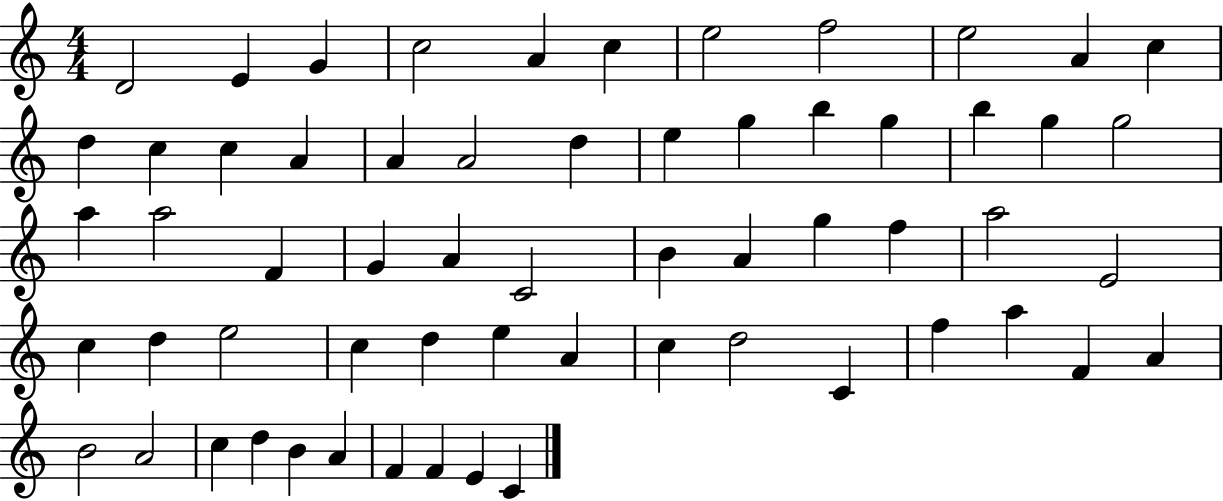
{
  \clef treble
  \numericTimeSignature
  \time 4/4
  \key c \major
  d'2 e'4 g'4 | c''2 a'4 c''4 | e''2 f''2 | e''2 a'4 c''4 | \break d''4 c''4 c''4 a'4 | a'4 a'2 d''4 | e''4 g''4 b''4 g''4 | b''4 g''4 g''2 | \break a''4 a''2 f'4 | g'4 a'4 c'2 | b'4 a'4 g''4 f''4 | a''2 e'2 | \break c''4 d''4 e''2 | c''4 d''4 e''4 a'4 | c''4 d''2 c'4 | f''4 a''4 f'4 a'4 | \break b'2 a'2 | c''4 d''4 b'4 a'4 | f'4 f'4 e'4 c'4 | \bar "|."
}